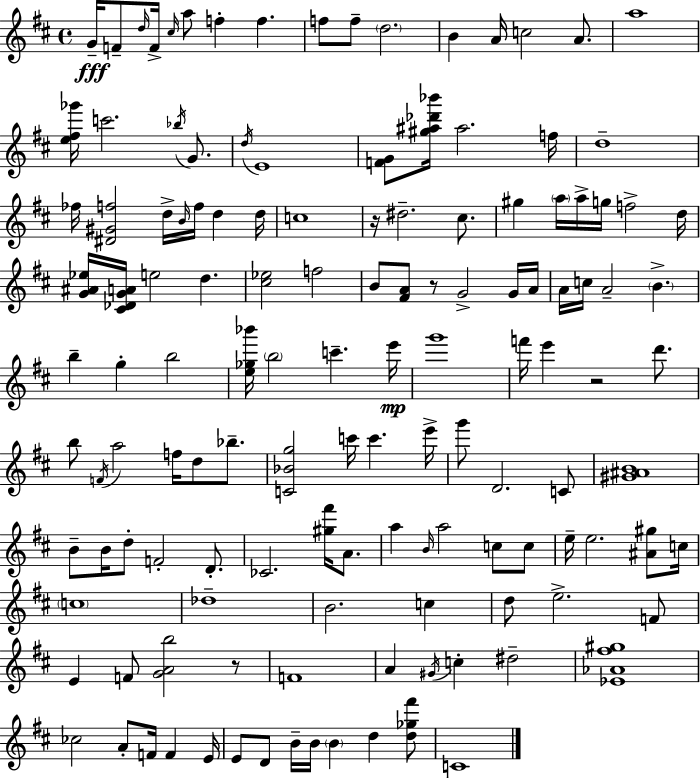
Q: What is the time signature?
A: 4/4